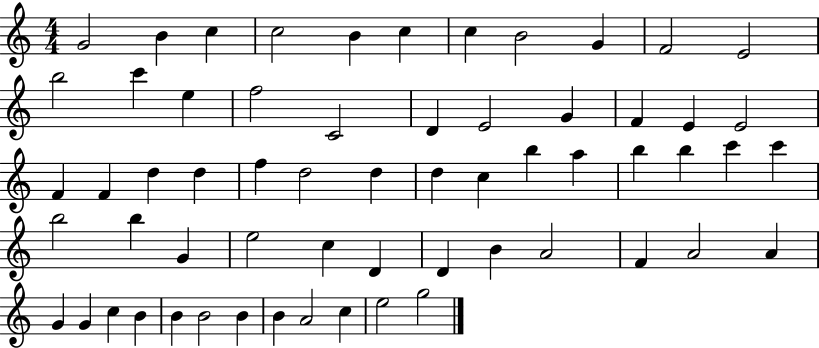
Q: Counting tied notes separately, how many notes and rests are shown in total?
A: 61